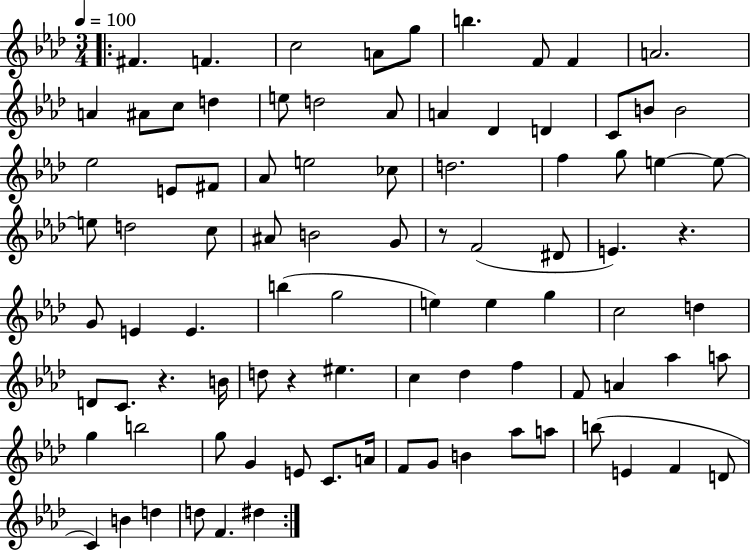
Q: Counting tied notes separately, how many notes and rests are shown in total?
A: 90